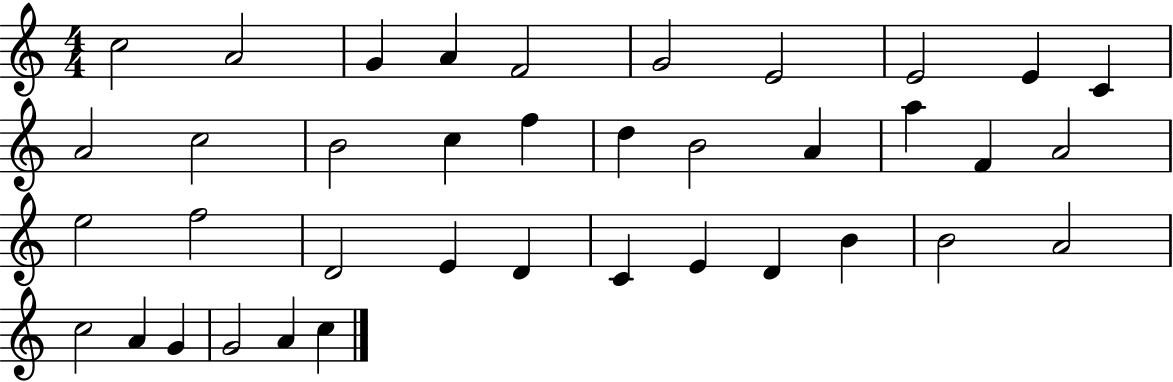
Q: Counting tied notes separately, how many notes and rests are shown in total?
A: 38